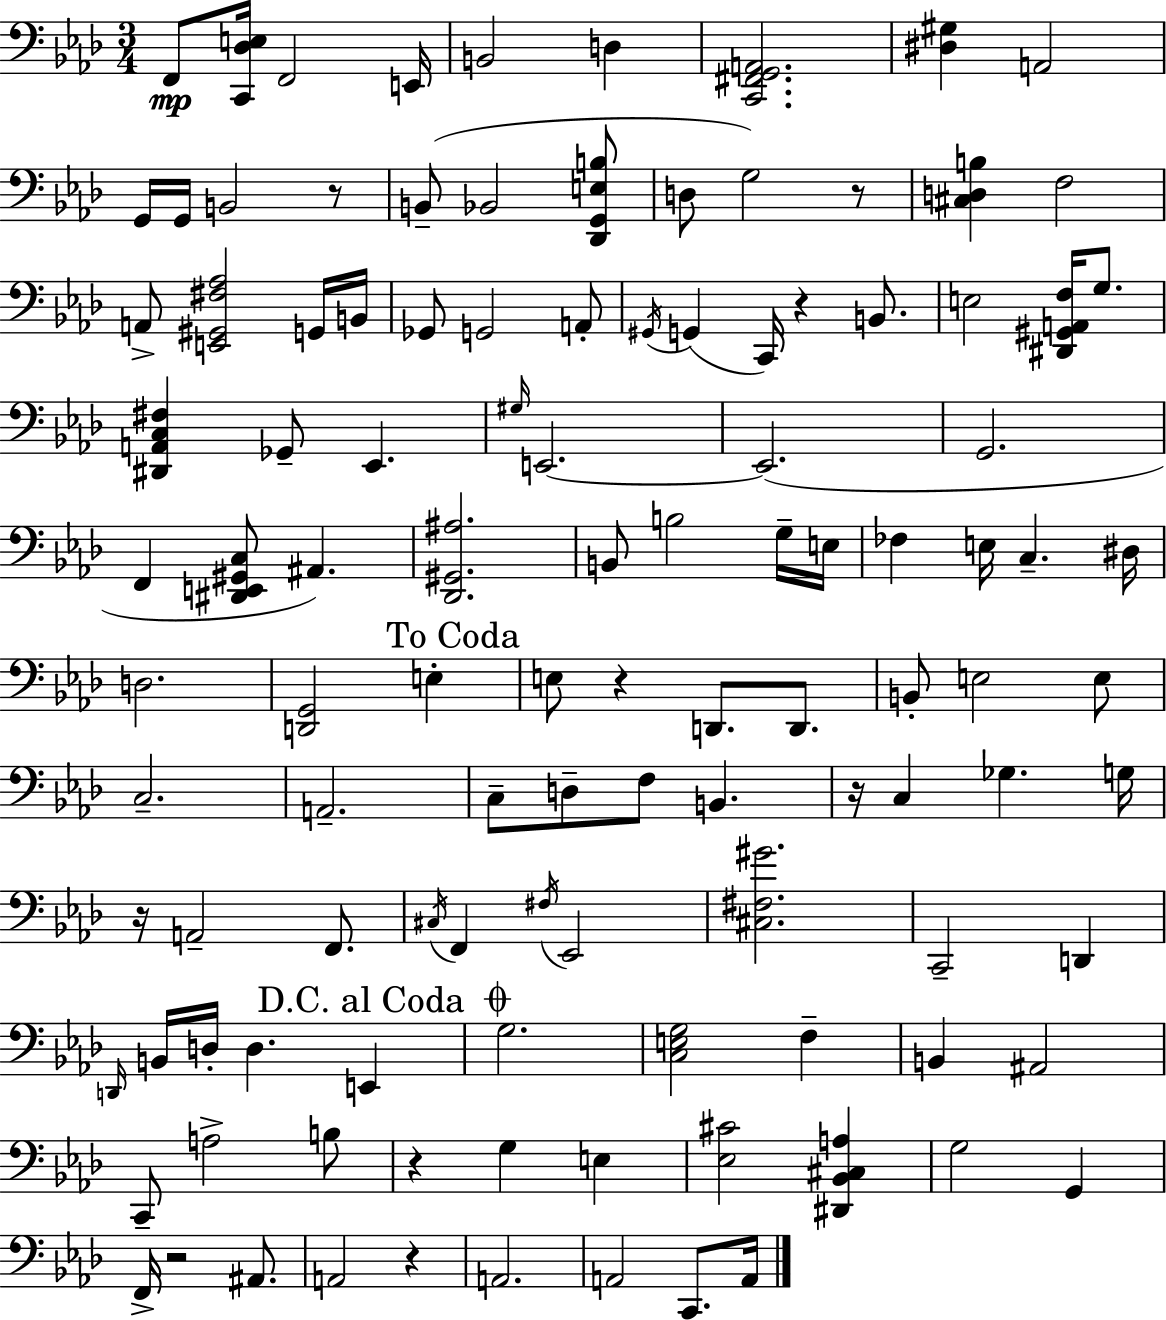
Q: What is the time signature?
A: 3/4